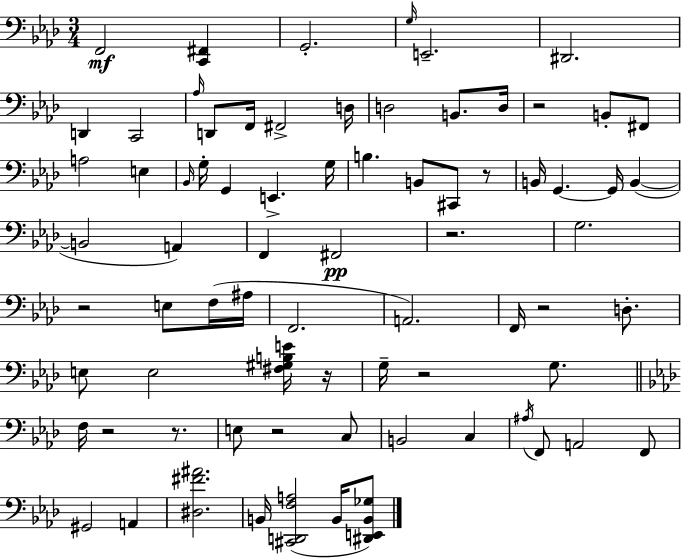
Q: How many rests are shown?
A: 10